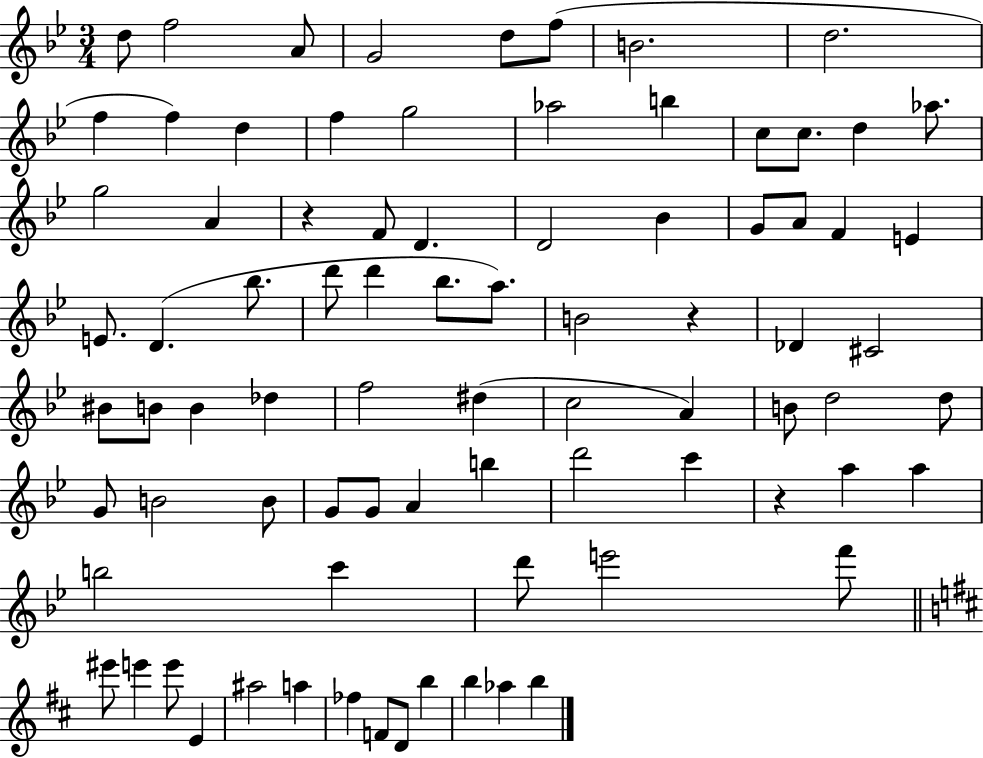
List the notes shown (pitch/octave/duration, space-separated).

D5/e F5/h A4/e G4/h D5/e F5/e B4/h. D5/h. F5/q F5/q D5/q F5/q G5/h Ab5/h B5/q C5/e C5/e. D5/q Ab5/e. G5/h A4/q R/q F4/e D4/q. D4/h Bb4/q G4/e A4/e F4/q E4/q E4/e. D4/q. Bb5/e. D6/e D6/q Bb5/e. A5/e. B4/h R/q Db4/q C#4/h B#4/e B4/e B4/q Db5/q F5/h D#5/q C5/h A4/q B4/e D5/h D5/e G4/e B4/h B4/e G4/e G4/e A4/q B5/q D6/h C6/q R/q A5/q A5/q B5/h C6/q D6/e E6/h F6/e E#6/e E6/q E6/e E4/q A#5/h A5/q Fb5/q F4/e D4/e B5/q B5/q Ab5/q B5/q